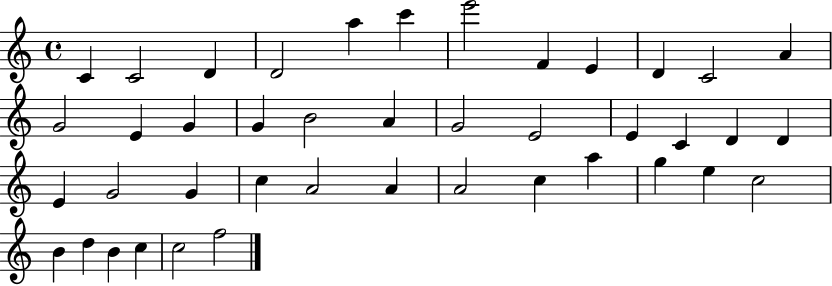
{
  \clef treble
  \time 4/4
  \defaultTimeSignature
  \key c \major
  c'4 c'2 d'4 | d'2 a''4 c'''4 | e'''2 f'4 e'4 | d'4 c'2 a'4 | \break g'2 e'4 g'4 | g'4 b'2 a'4 | g'2 e'2 | e'4 c'4 d'4 d'4 | \break e'4 g'2 g'4 | c''4 a'2 a'4 | a'2 c''4 a''4 | g''4 e''4 c''2 | \break b'4 d''4 b'4 c''4 | c''2 f''2 | \bar "|."
}